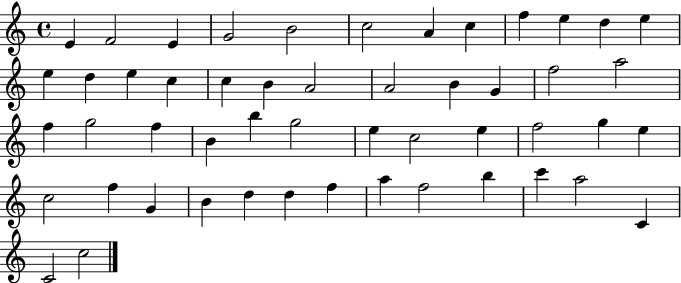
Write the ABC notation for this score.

X:1
T:
M:C
L:1/8
K:C
E2 F4 E2 | G4 B4 | c4 A2 c2 | f2 e2 d2 e2 |
e2 d2 e2 c2 | c2 B2 A4 | A4 B2 G2 | f4 a4 |
f2 g4 f2 | B2 b2 g4 | e2 c4 e2 | f4 g2 e2 |
c4 f2 G2 | B2 d2 d2 f2 | a2 f4 b2 | c'2 a4 C2 |
C4 c4 |]